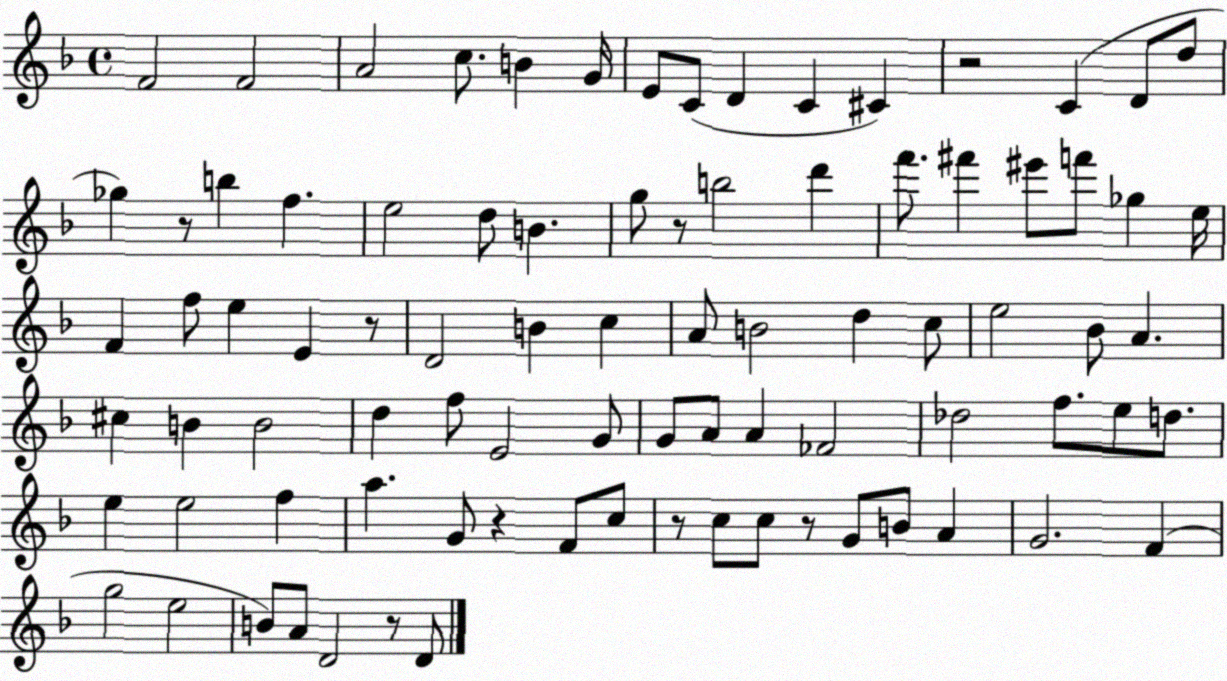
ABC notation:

X:1
T:
M:C
L:1/8
K:F
F4 F4 | A4 c3/2 =B2 G/2 | E (C D2 C2 ^C2) | z4 (C2 D d |
_g2) z =b2 f3 | e4 d =B3 | g z =b4 d'2 | f'3/2 ^f'2 ^e' =f' _g2 =e/2 |
F2 f e2 E2 z | D4 =B2 c2 | A =B4 d2 c | e4 B A3 |
^c2 =B2 =B4 | d2 f E4 G | G A A2 _F4 | _d4 f3/2 e =d3/2 |
e2 e4 f2 | a3 G z2 F c | z c c z G =B A2 | G6 (F2 |
g4 e4 | =B) A D4 z D |]